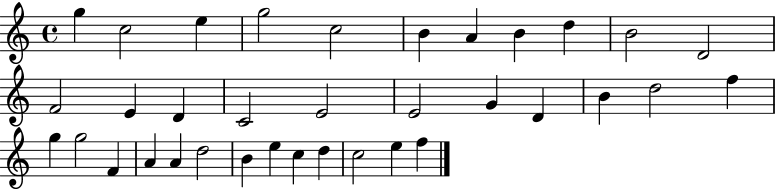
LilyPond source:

{
  \clef treble
  \time 4/4
  \defaultTimeSignature
  \key c \major
  g''4 c''2 e''4 | g''2 c''2 | b'4 a'4 b'4 d''4 | b'2 d'2 | \break f'2 e'4 d'4 | c'2 e'2 | e'2 g'4 d'4 | b'4 d''2 f''4 | \break g''4 g''2 f'4 | a'4 a'4 d''2 | b'4 e''4 c''4 d''4 | c''2 e''4 f''4 | \break \bar "|."
}